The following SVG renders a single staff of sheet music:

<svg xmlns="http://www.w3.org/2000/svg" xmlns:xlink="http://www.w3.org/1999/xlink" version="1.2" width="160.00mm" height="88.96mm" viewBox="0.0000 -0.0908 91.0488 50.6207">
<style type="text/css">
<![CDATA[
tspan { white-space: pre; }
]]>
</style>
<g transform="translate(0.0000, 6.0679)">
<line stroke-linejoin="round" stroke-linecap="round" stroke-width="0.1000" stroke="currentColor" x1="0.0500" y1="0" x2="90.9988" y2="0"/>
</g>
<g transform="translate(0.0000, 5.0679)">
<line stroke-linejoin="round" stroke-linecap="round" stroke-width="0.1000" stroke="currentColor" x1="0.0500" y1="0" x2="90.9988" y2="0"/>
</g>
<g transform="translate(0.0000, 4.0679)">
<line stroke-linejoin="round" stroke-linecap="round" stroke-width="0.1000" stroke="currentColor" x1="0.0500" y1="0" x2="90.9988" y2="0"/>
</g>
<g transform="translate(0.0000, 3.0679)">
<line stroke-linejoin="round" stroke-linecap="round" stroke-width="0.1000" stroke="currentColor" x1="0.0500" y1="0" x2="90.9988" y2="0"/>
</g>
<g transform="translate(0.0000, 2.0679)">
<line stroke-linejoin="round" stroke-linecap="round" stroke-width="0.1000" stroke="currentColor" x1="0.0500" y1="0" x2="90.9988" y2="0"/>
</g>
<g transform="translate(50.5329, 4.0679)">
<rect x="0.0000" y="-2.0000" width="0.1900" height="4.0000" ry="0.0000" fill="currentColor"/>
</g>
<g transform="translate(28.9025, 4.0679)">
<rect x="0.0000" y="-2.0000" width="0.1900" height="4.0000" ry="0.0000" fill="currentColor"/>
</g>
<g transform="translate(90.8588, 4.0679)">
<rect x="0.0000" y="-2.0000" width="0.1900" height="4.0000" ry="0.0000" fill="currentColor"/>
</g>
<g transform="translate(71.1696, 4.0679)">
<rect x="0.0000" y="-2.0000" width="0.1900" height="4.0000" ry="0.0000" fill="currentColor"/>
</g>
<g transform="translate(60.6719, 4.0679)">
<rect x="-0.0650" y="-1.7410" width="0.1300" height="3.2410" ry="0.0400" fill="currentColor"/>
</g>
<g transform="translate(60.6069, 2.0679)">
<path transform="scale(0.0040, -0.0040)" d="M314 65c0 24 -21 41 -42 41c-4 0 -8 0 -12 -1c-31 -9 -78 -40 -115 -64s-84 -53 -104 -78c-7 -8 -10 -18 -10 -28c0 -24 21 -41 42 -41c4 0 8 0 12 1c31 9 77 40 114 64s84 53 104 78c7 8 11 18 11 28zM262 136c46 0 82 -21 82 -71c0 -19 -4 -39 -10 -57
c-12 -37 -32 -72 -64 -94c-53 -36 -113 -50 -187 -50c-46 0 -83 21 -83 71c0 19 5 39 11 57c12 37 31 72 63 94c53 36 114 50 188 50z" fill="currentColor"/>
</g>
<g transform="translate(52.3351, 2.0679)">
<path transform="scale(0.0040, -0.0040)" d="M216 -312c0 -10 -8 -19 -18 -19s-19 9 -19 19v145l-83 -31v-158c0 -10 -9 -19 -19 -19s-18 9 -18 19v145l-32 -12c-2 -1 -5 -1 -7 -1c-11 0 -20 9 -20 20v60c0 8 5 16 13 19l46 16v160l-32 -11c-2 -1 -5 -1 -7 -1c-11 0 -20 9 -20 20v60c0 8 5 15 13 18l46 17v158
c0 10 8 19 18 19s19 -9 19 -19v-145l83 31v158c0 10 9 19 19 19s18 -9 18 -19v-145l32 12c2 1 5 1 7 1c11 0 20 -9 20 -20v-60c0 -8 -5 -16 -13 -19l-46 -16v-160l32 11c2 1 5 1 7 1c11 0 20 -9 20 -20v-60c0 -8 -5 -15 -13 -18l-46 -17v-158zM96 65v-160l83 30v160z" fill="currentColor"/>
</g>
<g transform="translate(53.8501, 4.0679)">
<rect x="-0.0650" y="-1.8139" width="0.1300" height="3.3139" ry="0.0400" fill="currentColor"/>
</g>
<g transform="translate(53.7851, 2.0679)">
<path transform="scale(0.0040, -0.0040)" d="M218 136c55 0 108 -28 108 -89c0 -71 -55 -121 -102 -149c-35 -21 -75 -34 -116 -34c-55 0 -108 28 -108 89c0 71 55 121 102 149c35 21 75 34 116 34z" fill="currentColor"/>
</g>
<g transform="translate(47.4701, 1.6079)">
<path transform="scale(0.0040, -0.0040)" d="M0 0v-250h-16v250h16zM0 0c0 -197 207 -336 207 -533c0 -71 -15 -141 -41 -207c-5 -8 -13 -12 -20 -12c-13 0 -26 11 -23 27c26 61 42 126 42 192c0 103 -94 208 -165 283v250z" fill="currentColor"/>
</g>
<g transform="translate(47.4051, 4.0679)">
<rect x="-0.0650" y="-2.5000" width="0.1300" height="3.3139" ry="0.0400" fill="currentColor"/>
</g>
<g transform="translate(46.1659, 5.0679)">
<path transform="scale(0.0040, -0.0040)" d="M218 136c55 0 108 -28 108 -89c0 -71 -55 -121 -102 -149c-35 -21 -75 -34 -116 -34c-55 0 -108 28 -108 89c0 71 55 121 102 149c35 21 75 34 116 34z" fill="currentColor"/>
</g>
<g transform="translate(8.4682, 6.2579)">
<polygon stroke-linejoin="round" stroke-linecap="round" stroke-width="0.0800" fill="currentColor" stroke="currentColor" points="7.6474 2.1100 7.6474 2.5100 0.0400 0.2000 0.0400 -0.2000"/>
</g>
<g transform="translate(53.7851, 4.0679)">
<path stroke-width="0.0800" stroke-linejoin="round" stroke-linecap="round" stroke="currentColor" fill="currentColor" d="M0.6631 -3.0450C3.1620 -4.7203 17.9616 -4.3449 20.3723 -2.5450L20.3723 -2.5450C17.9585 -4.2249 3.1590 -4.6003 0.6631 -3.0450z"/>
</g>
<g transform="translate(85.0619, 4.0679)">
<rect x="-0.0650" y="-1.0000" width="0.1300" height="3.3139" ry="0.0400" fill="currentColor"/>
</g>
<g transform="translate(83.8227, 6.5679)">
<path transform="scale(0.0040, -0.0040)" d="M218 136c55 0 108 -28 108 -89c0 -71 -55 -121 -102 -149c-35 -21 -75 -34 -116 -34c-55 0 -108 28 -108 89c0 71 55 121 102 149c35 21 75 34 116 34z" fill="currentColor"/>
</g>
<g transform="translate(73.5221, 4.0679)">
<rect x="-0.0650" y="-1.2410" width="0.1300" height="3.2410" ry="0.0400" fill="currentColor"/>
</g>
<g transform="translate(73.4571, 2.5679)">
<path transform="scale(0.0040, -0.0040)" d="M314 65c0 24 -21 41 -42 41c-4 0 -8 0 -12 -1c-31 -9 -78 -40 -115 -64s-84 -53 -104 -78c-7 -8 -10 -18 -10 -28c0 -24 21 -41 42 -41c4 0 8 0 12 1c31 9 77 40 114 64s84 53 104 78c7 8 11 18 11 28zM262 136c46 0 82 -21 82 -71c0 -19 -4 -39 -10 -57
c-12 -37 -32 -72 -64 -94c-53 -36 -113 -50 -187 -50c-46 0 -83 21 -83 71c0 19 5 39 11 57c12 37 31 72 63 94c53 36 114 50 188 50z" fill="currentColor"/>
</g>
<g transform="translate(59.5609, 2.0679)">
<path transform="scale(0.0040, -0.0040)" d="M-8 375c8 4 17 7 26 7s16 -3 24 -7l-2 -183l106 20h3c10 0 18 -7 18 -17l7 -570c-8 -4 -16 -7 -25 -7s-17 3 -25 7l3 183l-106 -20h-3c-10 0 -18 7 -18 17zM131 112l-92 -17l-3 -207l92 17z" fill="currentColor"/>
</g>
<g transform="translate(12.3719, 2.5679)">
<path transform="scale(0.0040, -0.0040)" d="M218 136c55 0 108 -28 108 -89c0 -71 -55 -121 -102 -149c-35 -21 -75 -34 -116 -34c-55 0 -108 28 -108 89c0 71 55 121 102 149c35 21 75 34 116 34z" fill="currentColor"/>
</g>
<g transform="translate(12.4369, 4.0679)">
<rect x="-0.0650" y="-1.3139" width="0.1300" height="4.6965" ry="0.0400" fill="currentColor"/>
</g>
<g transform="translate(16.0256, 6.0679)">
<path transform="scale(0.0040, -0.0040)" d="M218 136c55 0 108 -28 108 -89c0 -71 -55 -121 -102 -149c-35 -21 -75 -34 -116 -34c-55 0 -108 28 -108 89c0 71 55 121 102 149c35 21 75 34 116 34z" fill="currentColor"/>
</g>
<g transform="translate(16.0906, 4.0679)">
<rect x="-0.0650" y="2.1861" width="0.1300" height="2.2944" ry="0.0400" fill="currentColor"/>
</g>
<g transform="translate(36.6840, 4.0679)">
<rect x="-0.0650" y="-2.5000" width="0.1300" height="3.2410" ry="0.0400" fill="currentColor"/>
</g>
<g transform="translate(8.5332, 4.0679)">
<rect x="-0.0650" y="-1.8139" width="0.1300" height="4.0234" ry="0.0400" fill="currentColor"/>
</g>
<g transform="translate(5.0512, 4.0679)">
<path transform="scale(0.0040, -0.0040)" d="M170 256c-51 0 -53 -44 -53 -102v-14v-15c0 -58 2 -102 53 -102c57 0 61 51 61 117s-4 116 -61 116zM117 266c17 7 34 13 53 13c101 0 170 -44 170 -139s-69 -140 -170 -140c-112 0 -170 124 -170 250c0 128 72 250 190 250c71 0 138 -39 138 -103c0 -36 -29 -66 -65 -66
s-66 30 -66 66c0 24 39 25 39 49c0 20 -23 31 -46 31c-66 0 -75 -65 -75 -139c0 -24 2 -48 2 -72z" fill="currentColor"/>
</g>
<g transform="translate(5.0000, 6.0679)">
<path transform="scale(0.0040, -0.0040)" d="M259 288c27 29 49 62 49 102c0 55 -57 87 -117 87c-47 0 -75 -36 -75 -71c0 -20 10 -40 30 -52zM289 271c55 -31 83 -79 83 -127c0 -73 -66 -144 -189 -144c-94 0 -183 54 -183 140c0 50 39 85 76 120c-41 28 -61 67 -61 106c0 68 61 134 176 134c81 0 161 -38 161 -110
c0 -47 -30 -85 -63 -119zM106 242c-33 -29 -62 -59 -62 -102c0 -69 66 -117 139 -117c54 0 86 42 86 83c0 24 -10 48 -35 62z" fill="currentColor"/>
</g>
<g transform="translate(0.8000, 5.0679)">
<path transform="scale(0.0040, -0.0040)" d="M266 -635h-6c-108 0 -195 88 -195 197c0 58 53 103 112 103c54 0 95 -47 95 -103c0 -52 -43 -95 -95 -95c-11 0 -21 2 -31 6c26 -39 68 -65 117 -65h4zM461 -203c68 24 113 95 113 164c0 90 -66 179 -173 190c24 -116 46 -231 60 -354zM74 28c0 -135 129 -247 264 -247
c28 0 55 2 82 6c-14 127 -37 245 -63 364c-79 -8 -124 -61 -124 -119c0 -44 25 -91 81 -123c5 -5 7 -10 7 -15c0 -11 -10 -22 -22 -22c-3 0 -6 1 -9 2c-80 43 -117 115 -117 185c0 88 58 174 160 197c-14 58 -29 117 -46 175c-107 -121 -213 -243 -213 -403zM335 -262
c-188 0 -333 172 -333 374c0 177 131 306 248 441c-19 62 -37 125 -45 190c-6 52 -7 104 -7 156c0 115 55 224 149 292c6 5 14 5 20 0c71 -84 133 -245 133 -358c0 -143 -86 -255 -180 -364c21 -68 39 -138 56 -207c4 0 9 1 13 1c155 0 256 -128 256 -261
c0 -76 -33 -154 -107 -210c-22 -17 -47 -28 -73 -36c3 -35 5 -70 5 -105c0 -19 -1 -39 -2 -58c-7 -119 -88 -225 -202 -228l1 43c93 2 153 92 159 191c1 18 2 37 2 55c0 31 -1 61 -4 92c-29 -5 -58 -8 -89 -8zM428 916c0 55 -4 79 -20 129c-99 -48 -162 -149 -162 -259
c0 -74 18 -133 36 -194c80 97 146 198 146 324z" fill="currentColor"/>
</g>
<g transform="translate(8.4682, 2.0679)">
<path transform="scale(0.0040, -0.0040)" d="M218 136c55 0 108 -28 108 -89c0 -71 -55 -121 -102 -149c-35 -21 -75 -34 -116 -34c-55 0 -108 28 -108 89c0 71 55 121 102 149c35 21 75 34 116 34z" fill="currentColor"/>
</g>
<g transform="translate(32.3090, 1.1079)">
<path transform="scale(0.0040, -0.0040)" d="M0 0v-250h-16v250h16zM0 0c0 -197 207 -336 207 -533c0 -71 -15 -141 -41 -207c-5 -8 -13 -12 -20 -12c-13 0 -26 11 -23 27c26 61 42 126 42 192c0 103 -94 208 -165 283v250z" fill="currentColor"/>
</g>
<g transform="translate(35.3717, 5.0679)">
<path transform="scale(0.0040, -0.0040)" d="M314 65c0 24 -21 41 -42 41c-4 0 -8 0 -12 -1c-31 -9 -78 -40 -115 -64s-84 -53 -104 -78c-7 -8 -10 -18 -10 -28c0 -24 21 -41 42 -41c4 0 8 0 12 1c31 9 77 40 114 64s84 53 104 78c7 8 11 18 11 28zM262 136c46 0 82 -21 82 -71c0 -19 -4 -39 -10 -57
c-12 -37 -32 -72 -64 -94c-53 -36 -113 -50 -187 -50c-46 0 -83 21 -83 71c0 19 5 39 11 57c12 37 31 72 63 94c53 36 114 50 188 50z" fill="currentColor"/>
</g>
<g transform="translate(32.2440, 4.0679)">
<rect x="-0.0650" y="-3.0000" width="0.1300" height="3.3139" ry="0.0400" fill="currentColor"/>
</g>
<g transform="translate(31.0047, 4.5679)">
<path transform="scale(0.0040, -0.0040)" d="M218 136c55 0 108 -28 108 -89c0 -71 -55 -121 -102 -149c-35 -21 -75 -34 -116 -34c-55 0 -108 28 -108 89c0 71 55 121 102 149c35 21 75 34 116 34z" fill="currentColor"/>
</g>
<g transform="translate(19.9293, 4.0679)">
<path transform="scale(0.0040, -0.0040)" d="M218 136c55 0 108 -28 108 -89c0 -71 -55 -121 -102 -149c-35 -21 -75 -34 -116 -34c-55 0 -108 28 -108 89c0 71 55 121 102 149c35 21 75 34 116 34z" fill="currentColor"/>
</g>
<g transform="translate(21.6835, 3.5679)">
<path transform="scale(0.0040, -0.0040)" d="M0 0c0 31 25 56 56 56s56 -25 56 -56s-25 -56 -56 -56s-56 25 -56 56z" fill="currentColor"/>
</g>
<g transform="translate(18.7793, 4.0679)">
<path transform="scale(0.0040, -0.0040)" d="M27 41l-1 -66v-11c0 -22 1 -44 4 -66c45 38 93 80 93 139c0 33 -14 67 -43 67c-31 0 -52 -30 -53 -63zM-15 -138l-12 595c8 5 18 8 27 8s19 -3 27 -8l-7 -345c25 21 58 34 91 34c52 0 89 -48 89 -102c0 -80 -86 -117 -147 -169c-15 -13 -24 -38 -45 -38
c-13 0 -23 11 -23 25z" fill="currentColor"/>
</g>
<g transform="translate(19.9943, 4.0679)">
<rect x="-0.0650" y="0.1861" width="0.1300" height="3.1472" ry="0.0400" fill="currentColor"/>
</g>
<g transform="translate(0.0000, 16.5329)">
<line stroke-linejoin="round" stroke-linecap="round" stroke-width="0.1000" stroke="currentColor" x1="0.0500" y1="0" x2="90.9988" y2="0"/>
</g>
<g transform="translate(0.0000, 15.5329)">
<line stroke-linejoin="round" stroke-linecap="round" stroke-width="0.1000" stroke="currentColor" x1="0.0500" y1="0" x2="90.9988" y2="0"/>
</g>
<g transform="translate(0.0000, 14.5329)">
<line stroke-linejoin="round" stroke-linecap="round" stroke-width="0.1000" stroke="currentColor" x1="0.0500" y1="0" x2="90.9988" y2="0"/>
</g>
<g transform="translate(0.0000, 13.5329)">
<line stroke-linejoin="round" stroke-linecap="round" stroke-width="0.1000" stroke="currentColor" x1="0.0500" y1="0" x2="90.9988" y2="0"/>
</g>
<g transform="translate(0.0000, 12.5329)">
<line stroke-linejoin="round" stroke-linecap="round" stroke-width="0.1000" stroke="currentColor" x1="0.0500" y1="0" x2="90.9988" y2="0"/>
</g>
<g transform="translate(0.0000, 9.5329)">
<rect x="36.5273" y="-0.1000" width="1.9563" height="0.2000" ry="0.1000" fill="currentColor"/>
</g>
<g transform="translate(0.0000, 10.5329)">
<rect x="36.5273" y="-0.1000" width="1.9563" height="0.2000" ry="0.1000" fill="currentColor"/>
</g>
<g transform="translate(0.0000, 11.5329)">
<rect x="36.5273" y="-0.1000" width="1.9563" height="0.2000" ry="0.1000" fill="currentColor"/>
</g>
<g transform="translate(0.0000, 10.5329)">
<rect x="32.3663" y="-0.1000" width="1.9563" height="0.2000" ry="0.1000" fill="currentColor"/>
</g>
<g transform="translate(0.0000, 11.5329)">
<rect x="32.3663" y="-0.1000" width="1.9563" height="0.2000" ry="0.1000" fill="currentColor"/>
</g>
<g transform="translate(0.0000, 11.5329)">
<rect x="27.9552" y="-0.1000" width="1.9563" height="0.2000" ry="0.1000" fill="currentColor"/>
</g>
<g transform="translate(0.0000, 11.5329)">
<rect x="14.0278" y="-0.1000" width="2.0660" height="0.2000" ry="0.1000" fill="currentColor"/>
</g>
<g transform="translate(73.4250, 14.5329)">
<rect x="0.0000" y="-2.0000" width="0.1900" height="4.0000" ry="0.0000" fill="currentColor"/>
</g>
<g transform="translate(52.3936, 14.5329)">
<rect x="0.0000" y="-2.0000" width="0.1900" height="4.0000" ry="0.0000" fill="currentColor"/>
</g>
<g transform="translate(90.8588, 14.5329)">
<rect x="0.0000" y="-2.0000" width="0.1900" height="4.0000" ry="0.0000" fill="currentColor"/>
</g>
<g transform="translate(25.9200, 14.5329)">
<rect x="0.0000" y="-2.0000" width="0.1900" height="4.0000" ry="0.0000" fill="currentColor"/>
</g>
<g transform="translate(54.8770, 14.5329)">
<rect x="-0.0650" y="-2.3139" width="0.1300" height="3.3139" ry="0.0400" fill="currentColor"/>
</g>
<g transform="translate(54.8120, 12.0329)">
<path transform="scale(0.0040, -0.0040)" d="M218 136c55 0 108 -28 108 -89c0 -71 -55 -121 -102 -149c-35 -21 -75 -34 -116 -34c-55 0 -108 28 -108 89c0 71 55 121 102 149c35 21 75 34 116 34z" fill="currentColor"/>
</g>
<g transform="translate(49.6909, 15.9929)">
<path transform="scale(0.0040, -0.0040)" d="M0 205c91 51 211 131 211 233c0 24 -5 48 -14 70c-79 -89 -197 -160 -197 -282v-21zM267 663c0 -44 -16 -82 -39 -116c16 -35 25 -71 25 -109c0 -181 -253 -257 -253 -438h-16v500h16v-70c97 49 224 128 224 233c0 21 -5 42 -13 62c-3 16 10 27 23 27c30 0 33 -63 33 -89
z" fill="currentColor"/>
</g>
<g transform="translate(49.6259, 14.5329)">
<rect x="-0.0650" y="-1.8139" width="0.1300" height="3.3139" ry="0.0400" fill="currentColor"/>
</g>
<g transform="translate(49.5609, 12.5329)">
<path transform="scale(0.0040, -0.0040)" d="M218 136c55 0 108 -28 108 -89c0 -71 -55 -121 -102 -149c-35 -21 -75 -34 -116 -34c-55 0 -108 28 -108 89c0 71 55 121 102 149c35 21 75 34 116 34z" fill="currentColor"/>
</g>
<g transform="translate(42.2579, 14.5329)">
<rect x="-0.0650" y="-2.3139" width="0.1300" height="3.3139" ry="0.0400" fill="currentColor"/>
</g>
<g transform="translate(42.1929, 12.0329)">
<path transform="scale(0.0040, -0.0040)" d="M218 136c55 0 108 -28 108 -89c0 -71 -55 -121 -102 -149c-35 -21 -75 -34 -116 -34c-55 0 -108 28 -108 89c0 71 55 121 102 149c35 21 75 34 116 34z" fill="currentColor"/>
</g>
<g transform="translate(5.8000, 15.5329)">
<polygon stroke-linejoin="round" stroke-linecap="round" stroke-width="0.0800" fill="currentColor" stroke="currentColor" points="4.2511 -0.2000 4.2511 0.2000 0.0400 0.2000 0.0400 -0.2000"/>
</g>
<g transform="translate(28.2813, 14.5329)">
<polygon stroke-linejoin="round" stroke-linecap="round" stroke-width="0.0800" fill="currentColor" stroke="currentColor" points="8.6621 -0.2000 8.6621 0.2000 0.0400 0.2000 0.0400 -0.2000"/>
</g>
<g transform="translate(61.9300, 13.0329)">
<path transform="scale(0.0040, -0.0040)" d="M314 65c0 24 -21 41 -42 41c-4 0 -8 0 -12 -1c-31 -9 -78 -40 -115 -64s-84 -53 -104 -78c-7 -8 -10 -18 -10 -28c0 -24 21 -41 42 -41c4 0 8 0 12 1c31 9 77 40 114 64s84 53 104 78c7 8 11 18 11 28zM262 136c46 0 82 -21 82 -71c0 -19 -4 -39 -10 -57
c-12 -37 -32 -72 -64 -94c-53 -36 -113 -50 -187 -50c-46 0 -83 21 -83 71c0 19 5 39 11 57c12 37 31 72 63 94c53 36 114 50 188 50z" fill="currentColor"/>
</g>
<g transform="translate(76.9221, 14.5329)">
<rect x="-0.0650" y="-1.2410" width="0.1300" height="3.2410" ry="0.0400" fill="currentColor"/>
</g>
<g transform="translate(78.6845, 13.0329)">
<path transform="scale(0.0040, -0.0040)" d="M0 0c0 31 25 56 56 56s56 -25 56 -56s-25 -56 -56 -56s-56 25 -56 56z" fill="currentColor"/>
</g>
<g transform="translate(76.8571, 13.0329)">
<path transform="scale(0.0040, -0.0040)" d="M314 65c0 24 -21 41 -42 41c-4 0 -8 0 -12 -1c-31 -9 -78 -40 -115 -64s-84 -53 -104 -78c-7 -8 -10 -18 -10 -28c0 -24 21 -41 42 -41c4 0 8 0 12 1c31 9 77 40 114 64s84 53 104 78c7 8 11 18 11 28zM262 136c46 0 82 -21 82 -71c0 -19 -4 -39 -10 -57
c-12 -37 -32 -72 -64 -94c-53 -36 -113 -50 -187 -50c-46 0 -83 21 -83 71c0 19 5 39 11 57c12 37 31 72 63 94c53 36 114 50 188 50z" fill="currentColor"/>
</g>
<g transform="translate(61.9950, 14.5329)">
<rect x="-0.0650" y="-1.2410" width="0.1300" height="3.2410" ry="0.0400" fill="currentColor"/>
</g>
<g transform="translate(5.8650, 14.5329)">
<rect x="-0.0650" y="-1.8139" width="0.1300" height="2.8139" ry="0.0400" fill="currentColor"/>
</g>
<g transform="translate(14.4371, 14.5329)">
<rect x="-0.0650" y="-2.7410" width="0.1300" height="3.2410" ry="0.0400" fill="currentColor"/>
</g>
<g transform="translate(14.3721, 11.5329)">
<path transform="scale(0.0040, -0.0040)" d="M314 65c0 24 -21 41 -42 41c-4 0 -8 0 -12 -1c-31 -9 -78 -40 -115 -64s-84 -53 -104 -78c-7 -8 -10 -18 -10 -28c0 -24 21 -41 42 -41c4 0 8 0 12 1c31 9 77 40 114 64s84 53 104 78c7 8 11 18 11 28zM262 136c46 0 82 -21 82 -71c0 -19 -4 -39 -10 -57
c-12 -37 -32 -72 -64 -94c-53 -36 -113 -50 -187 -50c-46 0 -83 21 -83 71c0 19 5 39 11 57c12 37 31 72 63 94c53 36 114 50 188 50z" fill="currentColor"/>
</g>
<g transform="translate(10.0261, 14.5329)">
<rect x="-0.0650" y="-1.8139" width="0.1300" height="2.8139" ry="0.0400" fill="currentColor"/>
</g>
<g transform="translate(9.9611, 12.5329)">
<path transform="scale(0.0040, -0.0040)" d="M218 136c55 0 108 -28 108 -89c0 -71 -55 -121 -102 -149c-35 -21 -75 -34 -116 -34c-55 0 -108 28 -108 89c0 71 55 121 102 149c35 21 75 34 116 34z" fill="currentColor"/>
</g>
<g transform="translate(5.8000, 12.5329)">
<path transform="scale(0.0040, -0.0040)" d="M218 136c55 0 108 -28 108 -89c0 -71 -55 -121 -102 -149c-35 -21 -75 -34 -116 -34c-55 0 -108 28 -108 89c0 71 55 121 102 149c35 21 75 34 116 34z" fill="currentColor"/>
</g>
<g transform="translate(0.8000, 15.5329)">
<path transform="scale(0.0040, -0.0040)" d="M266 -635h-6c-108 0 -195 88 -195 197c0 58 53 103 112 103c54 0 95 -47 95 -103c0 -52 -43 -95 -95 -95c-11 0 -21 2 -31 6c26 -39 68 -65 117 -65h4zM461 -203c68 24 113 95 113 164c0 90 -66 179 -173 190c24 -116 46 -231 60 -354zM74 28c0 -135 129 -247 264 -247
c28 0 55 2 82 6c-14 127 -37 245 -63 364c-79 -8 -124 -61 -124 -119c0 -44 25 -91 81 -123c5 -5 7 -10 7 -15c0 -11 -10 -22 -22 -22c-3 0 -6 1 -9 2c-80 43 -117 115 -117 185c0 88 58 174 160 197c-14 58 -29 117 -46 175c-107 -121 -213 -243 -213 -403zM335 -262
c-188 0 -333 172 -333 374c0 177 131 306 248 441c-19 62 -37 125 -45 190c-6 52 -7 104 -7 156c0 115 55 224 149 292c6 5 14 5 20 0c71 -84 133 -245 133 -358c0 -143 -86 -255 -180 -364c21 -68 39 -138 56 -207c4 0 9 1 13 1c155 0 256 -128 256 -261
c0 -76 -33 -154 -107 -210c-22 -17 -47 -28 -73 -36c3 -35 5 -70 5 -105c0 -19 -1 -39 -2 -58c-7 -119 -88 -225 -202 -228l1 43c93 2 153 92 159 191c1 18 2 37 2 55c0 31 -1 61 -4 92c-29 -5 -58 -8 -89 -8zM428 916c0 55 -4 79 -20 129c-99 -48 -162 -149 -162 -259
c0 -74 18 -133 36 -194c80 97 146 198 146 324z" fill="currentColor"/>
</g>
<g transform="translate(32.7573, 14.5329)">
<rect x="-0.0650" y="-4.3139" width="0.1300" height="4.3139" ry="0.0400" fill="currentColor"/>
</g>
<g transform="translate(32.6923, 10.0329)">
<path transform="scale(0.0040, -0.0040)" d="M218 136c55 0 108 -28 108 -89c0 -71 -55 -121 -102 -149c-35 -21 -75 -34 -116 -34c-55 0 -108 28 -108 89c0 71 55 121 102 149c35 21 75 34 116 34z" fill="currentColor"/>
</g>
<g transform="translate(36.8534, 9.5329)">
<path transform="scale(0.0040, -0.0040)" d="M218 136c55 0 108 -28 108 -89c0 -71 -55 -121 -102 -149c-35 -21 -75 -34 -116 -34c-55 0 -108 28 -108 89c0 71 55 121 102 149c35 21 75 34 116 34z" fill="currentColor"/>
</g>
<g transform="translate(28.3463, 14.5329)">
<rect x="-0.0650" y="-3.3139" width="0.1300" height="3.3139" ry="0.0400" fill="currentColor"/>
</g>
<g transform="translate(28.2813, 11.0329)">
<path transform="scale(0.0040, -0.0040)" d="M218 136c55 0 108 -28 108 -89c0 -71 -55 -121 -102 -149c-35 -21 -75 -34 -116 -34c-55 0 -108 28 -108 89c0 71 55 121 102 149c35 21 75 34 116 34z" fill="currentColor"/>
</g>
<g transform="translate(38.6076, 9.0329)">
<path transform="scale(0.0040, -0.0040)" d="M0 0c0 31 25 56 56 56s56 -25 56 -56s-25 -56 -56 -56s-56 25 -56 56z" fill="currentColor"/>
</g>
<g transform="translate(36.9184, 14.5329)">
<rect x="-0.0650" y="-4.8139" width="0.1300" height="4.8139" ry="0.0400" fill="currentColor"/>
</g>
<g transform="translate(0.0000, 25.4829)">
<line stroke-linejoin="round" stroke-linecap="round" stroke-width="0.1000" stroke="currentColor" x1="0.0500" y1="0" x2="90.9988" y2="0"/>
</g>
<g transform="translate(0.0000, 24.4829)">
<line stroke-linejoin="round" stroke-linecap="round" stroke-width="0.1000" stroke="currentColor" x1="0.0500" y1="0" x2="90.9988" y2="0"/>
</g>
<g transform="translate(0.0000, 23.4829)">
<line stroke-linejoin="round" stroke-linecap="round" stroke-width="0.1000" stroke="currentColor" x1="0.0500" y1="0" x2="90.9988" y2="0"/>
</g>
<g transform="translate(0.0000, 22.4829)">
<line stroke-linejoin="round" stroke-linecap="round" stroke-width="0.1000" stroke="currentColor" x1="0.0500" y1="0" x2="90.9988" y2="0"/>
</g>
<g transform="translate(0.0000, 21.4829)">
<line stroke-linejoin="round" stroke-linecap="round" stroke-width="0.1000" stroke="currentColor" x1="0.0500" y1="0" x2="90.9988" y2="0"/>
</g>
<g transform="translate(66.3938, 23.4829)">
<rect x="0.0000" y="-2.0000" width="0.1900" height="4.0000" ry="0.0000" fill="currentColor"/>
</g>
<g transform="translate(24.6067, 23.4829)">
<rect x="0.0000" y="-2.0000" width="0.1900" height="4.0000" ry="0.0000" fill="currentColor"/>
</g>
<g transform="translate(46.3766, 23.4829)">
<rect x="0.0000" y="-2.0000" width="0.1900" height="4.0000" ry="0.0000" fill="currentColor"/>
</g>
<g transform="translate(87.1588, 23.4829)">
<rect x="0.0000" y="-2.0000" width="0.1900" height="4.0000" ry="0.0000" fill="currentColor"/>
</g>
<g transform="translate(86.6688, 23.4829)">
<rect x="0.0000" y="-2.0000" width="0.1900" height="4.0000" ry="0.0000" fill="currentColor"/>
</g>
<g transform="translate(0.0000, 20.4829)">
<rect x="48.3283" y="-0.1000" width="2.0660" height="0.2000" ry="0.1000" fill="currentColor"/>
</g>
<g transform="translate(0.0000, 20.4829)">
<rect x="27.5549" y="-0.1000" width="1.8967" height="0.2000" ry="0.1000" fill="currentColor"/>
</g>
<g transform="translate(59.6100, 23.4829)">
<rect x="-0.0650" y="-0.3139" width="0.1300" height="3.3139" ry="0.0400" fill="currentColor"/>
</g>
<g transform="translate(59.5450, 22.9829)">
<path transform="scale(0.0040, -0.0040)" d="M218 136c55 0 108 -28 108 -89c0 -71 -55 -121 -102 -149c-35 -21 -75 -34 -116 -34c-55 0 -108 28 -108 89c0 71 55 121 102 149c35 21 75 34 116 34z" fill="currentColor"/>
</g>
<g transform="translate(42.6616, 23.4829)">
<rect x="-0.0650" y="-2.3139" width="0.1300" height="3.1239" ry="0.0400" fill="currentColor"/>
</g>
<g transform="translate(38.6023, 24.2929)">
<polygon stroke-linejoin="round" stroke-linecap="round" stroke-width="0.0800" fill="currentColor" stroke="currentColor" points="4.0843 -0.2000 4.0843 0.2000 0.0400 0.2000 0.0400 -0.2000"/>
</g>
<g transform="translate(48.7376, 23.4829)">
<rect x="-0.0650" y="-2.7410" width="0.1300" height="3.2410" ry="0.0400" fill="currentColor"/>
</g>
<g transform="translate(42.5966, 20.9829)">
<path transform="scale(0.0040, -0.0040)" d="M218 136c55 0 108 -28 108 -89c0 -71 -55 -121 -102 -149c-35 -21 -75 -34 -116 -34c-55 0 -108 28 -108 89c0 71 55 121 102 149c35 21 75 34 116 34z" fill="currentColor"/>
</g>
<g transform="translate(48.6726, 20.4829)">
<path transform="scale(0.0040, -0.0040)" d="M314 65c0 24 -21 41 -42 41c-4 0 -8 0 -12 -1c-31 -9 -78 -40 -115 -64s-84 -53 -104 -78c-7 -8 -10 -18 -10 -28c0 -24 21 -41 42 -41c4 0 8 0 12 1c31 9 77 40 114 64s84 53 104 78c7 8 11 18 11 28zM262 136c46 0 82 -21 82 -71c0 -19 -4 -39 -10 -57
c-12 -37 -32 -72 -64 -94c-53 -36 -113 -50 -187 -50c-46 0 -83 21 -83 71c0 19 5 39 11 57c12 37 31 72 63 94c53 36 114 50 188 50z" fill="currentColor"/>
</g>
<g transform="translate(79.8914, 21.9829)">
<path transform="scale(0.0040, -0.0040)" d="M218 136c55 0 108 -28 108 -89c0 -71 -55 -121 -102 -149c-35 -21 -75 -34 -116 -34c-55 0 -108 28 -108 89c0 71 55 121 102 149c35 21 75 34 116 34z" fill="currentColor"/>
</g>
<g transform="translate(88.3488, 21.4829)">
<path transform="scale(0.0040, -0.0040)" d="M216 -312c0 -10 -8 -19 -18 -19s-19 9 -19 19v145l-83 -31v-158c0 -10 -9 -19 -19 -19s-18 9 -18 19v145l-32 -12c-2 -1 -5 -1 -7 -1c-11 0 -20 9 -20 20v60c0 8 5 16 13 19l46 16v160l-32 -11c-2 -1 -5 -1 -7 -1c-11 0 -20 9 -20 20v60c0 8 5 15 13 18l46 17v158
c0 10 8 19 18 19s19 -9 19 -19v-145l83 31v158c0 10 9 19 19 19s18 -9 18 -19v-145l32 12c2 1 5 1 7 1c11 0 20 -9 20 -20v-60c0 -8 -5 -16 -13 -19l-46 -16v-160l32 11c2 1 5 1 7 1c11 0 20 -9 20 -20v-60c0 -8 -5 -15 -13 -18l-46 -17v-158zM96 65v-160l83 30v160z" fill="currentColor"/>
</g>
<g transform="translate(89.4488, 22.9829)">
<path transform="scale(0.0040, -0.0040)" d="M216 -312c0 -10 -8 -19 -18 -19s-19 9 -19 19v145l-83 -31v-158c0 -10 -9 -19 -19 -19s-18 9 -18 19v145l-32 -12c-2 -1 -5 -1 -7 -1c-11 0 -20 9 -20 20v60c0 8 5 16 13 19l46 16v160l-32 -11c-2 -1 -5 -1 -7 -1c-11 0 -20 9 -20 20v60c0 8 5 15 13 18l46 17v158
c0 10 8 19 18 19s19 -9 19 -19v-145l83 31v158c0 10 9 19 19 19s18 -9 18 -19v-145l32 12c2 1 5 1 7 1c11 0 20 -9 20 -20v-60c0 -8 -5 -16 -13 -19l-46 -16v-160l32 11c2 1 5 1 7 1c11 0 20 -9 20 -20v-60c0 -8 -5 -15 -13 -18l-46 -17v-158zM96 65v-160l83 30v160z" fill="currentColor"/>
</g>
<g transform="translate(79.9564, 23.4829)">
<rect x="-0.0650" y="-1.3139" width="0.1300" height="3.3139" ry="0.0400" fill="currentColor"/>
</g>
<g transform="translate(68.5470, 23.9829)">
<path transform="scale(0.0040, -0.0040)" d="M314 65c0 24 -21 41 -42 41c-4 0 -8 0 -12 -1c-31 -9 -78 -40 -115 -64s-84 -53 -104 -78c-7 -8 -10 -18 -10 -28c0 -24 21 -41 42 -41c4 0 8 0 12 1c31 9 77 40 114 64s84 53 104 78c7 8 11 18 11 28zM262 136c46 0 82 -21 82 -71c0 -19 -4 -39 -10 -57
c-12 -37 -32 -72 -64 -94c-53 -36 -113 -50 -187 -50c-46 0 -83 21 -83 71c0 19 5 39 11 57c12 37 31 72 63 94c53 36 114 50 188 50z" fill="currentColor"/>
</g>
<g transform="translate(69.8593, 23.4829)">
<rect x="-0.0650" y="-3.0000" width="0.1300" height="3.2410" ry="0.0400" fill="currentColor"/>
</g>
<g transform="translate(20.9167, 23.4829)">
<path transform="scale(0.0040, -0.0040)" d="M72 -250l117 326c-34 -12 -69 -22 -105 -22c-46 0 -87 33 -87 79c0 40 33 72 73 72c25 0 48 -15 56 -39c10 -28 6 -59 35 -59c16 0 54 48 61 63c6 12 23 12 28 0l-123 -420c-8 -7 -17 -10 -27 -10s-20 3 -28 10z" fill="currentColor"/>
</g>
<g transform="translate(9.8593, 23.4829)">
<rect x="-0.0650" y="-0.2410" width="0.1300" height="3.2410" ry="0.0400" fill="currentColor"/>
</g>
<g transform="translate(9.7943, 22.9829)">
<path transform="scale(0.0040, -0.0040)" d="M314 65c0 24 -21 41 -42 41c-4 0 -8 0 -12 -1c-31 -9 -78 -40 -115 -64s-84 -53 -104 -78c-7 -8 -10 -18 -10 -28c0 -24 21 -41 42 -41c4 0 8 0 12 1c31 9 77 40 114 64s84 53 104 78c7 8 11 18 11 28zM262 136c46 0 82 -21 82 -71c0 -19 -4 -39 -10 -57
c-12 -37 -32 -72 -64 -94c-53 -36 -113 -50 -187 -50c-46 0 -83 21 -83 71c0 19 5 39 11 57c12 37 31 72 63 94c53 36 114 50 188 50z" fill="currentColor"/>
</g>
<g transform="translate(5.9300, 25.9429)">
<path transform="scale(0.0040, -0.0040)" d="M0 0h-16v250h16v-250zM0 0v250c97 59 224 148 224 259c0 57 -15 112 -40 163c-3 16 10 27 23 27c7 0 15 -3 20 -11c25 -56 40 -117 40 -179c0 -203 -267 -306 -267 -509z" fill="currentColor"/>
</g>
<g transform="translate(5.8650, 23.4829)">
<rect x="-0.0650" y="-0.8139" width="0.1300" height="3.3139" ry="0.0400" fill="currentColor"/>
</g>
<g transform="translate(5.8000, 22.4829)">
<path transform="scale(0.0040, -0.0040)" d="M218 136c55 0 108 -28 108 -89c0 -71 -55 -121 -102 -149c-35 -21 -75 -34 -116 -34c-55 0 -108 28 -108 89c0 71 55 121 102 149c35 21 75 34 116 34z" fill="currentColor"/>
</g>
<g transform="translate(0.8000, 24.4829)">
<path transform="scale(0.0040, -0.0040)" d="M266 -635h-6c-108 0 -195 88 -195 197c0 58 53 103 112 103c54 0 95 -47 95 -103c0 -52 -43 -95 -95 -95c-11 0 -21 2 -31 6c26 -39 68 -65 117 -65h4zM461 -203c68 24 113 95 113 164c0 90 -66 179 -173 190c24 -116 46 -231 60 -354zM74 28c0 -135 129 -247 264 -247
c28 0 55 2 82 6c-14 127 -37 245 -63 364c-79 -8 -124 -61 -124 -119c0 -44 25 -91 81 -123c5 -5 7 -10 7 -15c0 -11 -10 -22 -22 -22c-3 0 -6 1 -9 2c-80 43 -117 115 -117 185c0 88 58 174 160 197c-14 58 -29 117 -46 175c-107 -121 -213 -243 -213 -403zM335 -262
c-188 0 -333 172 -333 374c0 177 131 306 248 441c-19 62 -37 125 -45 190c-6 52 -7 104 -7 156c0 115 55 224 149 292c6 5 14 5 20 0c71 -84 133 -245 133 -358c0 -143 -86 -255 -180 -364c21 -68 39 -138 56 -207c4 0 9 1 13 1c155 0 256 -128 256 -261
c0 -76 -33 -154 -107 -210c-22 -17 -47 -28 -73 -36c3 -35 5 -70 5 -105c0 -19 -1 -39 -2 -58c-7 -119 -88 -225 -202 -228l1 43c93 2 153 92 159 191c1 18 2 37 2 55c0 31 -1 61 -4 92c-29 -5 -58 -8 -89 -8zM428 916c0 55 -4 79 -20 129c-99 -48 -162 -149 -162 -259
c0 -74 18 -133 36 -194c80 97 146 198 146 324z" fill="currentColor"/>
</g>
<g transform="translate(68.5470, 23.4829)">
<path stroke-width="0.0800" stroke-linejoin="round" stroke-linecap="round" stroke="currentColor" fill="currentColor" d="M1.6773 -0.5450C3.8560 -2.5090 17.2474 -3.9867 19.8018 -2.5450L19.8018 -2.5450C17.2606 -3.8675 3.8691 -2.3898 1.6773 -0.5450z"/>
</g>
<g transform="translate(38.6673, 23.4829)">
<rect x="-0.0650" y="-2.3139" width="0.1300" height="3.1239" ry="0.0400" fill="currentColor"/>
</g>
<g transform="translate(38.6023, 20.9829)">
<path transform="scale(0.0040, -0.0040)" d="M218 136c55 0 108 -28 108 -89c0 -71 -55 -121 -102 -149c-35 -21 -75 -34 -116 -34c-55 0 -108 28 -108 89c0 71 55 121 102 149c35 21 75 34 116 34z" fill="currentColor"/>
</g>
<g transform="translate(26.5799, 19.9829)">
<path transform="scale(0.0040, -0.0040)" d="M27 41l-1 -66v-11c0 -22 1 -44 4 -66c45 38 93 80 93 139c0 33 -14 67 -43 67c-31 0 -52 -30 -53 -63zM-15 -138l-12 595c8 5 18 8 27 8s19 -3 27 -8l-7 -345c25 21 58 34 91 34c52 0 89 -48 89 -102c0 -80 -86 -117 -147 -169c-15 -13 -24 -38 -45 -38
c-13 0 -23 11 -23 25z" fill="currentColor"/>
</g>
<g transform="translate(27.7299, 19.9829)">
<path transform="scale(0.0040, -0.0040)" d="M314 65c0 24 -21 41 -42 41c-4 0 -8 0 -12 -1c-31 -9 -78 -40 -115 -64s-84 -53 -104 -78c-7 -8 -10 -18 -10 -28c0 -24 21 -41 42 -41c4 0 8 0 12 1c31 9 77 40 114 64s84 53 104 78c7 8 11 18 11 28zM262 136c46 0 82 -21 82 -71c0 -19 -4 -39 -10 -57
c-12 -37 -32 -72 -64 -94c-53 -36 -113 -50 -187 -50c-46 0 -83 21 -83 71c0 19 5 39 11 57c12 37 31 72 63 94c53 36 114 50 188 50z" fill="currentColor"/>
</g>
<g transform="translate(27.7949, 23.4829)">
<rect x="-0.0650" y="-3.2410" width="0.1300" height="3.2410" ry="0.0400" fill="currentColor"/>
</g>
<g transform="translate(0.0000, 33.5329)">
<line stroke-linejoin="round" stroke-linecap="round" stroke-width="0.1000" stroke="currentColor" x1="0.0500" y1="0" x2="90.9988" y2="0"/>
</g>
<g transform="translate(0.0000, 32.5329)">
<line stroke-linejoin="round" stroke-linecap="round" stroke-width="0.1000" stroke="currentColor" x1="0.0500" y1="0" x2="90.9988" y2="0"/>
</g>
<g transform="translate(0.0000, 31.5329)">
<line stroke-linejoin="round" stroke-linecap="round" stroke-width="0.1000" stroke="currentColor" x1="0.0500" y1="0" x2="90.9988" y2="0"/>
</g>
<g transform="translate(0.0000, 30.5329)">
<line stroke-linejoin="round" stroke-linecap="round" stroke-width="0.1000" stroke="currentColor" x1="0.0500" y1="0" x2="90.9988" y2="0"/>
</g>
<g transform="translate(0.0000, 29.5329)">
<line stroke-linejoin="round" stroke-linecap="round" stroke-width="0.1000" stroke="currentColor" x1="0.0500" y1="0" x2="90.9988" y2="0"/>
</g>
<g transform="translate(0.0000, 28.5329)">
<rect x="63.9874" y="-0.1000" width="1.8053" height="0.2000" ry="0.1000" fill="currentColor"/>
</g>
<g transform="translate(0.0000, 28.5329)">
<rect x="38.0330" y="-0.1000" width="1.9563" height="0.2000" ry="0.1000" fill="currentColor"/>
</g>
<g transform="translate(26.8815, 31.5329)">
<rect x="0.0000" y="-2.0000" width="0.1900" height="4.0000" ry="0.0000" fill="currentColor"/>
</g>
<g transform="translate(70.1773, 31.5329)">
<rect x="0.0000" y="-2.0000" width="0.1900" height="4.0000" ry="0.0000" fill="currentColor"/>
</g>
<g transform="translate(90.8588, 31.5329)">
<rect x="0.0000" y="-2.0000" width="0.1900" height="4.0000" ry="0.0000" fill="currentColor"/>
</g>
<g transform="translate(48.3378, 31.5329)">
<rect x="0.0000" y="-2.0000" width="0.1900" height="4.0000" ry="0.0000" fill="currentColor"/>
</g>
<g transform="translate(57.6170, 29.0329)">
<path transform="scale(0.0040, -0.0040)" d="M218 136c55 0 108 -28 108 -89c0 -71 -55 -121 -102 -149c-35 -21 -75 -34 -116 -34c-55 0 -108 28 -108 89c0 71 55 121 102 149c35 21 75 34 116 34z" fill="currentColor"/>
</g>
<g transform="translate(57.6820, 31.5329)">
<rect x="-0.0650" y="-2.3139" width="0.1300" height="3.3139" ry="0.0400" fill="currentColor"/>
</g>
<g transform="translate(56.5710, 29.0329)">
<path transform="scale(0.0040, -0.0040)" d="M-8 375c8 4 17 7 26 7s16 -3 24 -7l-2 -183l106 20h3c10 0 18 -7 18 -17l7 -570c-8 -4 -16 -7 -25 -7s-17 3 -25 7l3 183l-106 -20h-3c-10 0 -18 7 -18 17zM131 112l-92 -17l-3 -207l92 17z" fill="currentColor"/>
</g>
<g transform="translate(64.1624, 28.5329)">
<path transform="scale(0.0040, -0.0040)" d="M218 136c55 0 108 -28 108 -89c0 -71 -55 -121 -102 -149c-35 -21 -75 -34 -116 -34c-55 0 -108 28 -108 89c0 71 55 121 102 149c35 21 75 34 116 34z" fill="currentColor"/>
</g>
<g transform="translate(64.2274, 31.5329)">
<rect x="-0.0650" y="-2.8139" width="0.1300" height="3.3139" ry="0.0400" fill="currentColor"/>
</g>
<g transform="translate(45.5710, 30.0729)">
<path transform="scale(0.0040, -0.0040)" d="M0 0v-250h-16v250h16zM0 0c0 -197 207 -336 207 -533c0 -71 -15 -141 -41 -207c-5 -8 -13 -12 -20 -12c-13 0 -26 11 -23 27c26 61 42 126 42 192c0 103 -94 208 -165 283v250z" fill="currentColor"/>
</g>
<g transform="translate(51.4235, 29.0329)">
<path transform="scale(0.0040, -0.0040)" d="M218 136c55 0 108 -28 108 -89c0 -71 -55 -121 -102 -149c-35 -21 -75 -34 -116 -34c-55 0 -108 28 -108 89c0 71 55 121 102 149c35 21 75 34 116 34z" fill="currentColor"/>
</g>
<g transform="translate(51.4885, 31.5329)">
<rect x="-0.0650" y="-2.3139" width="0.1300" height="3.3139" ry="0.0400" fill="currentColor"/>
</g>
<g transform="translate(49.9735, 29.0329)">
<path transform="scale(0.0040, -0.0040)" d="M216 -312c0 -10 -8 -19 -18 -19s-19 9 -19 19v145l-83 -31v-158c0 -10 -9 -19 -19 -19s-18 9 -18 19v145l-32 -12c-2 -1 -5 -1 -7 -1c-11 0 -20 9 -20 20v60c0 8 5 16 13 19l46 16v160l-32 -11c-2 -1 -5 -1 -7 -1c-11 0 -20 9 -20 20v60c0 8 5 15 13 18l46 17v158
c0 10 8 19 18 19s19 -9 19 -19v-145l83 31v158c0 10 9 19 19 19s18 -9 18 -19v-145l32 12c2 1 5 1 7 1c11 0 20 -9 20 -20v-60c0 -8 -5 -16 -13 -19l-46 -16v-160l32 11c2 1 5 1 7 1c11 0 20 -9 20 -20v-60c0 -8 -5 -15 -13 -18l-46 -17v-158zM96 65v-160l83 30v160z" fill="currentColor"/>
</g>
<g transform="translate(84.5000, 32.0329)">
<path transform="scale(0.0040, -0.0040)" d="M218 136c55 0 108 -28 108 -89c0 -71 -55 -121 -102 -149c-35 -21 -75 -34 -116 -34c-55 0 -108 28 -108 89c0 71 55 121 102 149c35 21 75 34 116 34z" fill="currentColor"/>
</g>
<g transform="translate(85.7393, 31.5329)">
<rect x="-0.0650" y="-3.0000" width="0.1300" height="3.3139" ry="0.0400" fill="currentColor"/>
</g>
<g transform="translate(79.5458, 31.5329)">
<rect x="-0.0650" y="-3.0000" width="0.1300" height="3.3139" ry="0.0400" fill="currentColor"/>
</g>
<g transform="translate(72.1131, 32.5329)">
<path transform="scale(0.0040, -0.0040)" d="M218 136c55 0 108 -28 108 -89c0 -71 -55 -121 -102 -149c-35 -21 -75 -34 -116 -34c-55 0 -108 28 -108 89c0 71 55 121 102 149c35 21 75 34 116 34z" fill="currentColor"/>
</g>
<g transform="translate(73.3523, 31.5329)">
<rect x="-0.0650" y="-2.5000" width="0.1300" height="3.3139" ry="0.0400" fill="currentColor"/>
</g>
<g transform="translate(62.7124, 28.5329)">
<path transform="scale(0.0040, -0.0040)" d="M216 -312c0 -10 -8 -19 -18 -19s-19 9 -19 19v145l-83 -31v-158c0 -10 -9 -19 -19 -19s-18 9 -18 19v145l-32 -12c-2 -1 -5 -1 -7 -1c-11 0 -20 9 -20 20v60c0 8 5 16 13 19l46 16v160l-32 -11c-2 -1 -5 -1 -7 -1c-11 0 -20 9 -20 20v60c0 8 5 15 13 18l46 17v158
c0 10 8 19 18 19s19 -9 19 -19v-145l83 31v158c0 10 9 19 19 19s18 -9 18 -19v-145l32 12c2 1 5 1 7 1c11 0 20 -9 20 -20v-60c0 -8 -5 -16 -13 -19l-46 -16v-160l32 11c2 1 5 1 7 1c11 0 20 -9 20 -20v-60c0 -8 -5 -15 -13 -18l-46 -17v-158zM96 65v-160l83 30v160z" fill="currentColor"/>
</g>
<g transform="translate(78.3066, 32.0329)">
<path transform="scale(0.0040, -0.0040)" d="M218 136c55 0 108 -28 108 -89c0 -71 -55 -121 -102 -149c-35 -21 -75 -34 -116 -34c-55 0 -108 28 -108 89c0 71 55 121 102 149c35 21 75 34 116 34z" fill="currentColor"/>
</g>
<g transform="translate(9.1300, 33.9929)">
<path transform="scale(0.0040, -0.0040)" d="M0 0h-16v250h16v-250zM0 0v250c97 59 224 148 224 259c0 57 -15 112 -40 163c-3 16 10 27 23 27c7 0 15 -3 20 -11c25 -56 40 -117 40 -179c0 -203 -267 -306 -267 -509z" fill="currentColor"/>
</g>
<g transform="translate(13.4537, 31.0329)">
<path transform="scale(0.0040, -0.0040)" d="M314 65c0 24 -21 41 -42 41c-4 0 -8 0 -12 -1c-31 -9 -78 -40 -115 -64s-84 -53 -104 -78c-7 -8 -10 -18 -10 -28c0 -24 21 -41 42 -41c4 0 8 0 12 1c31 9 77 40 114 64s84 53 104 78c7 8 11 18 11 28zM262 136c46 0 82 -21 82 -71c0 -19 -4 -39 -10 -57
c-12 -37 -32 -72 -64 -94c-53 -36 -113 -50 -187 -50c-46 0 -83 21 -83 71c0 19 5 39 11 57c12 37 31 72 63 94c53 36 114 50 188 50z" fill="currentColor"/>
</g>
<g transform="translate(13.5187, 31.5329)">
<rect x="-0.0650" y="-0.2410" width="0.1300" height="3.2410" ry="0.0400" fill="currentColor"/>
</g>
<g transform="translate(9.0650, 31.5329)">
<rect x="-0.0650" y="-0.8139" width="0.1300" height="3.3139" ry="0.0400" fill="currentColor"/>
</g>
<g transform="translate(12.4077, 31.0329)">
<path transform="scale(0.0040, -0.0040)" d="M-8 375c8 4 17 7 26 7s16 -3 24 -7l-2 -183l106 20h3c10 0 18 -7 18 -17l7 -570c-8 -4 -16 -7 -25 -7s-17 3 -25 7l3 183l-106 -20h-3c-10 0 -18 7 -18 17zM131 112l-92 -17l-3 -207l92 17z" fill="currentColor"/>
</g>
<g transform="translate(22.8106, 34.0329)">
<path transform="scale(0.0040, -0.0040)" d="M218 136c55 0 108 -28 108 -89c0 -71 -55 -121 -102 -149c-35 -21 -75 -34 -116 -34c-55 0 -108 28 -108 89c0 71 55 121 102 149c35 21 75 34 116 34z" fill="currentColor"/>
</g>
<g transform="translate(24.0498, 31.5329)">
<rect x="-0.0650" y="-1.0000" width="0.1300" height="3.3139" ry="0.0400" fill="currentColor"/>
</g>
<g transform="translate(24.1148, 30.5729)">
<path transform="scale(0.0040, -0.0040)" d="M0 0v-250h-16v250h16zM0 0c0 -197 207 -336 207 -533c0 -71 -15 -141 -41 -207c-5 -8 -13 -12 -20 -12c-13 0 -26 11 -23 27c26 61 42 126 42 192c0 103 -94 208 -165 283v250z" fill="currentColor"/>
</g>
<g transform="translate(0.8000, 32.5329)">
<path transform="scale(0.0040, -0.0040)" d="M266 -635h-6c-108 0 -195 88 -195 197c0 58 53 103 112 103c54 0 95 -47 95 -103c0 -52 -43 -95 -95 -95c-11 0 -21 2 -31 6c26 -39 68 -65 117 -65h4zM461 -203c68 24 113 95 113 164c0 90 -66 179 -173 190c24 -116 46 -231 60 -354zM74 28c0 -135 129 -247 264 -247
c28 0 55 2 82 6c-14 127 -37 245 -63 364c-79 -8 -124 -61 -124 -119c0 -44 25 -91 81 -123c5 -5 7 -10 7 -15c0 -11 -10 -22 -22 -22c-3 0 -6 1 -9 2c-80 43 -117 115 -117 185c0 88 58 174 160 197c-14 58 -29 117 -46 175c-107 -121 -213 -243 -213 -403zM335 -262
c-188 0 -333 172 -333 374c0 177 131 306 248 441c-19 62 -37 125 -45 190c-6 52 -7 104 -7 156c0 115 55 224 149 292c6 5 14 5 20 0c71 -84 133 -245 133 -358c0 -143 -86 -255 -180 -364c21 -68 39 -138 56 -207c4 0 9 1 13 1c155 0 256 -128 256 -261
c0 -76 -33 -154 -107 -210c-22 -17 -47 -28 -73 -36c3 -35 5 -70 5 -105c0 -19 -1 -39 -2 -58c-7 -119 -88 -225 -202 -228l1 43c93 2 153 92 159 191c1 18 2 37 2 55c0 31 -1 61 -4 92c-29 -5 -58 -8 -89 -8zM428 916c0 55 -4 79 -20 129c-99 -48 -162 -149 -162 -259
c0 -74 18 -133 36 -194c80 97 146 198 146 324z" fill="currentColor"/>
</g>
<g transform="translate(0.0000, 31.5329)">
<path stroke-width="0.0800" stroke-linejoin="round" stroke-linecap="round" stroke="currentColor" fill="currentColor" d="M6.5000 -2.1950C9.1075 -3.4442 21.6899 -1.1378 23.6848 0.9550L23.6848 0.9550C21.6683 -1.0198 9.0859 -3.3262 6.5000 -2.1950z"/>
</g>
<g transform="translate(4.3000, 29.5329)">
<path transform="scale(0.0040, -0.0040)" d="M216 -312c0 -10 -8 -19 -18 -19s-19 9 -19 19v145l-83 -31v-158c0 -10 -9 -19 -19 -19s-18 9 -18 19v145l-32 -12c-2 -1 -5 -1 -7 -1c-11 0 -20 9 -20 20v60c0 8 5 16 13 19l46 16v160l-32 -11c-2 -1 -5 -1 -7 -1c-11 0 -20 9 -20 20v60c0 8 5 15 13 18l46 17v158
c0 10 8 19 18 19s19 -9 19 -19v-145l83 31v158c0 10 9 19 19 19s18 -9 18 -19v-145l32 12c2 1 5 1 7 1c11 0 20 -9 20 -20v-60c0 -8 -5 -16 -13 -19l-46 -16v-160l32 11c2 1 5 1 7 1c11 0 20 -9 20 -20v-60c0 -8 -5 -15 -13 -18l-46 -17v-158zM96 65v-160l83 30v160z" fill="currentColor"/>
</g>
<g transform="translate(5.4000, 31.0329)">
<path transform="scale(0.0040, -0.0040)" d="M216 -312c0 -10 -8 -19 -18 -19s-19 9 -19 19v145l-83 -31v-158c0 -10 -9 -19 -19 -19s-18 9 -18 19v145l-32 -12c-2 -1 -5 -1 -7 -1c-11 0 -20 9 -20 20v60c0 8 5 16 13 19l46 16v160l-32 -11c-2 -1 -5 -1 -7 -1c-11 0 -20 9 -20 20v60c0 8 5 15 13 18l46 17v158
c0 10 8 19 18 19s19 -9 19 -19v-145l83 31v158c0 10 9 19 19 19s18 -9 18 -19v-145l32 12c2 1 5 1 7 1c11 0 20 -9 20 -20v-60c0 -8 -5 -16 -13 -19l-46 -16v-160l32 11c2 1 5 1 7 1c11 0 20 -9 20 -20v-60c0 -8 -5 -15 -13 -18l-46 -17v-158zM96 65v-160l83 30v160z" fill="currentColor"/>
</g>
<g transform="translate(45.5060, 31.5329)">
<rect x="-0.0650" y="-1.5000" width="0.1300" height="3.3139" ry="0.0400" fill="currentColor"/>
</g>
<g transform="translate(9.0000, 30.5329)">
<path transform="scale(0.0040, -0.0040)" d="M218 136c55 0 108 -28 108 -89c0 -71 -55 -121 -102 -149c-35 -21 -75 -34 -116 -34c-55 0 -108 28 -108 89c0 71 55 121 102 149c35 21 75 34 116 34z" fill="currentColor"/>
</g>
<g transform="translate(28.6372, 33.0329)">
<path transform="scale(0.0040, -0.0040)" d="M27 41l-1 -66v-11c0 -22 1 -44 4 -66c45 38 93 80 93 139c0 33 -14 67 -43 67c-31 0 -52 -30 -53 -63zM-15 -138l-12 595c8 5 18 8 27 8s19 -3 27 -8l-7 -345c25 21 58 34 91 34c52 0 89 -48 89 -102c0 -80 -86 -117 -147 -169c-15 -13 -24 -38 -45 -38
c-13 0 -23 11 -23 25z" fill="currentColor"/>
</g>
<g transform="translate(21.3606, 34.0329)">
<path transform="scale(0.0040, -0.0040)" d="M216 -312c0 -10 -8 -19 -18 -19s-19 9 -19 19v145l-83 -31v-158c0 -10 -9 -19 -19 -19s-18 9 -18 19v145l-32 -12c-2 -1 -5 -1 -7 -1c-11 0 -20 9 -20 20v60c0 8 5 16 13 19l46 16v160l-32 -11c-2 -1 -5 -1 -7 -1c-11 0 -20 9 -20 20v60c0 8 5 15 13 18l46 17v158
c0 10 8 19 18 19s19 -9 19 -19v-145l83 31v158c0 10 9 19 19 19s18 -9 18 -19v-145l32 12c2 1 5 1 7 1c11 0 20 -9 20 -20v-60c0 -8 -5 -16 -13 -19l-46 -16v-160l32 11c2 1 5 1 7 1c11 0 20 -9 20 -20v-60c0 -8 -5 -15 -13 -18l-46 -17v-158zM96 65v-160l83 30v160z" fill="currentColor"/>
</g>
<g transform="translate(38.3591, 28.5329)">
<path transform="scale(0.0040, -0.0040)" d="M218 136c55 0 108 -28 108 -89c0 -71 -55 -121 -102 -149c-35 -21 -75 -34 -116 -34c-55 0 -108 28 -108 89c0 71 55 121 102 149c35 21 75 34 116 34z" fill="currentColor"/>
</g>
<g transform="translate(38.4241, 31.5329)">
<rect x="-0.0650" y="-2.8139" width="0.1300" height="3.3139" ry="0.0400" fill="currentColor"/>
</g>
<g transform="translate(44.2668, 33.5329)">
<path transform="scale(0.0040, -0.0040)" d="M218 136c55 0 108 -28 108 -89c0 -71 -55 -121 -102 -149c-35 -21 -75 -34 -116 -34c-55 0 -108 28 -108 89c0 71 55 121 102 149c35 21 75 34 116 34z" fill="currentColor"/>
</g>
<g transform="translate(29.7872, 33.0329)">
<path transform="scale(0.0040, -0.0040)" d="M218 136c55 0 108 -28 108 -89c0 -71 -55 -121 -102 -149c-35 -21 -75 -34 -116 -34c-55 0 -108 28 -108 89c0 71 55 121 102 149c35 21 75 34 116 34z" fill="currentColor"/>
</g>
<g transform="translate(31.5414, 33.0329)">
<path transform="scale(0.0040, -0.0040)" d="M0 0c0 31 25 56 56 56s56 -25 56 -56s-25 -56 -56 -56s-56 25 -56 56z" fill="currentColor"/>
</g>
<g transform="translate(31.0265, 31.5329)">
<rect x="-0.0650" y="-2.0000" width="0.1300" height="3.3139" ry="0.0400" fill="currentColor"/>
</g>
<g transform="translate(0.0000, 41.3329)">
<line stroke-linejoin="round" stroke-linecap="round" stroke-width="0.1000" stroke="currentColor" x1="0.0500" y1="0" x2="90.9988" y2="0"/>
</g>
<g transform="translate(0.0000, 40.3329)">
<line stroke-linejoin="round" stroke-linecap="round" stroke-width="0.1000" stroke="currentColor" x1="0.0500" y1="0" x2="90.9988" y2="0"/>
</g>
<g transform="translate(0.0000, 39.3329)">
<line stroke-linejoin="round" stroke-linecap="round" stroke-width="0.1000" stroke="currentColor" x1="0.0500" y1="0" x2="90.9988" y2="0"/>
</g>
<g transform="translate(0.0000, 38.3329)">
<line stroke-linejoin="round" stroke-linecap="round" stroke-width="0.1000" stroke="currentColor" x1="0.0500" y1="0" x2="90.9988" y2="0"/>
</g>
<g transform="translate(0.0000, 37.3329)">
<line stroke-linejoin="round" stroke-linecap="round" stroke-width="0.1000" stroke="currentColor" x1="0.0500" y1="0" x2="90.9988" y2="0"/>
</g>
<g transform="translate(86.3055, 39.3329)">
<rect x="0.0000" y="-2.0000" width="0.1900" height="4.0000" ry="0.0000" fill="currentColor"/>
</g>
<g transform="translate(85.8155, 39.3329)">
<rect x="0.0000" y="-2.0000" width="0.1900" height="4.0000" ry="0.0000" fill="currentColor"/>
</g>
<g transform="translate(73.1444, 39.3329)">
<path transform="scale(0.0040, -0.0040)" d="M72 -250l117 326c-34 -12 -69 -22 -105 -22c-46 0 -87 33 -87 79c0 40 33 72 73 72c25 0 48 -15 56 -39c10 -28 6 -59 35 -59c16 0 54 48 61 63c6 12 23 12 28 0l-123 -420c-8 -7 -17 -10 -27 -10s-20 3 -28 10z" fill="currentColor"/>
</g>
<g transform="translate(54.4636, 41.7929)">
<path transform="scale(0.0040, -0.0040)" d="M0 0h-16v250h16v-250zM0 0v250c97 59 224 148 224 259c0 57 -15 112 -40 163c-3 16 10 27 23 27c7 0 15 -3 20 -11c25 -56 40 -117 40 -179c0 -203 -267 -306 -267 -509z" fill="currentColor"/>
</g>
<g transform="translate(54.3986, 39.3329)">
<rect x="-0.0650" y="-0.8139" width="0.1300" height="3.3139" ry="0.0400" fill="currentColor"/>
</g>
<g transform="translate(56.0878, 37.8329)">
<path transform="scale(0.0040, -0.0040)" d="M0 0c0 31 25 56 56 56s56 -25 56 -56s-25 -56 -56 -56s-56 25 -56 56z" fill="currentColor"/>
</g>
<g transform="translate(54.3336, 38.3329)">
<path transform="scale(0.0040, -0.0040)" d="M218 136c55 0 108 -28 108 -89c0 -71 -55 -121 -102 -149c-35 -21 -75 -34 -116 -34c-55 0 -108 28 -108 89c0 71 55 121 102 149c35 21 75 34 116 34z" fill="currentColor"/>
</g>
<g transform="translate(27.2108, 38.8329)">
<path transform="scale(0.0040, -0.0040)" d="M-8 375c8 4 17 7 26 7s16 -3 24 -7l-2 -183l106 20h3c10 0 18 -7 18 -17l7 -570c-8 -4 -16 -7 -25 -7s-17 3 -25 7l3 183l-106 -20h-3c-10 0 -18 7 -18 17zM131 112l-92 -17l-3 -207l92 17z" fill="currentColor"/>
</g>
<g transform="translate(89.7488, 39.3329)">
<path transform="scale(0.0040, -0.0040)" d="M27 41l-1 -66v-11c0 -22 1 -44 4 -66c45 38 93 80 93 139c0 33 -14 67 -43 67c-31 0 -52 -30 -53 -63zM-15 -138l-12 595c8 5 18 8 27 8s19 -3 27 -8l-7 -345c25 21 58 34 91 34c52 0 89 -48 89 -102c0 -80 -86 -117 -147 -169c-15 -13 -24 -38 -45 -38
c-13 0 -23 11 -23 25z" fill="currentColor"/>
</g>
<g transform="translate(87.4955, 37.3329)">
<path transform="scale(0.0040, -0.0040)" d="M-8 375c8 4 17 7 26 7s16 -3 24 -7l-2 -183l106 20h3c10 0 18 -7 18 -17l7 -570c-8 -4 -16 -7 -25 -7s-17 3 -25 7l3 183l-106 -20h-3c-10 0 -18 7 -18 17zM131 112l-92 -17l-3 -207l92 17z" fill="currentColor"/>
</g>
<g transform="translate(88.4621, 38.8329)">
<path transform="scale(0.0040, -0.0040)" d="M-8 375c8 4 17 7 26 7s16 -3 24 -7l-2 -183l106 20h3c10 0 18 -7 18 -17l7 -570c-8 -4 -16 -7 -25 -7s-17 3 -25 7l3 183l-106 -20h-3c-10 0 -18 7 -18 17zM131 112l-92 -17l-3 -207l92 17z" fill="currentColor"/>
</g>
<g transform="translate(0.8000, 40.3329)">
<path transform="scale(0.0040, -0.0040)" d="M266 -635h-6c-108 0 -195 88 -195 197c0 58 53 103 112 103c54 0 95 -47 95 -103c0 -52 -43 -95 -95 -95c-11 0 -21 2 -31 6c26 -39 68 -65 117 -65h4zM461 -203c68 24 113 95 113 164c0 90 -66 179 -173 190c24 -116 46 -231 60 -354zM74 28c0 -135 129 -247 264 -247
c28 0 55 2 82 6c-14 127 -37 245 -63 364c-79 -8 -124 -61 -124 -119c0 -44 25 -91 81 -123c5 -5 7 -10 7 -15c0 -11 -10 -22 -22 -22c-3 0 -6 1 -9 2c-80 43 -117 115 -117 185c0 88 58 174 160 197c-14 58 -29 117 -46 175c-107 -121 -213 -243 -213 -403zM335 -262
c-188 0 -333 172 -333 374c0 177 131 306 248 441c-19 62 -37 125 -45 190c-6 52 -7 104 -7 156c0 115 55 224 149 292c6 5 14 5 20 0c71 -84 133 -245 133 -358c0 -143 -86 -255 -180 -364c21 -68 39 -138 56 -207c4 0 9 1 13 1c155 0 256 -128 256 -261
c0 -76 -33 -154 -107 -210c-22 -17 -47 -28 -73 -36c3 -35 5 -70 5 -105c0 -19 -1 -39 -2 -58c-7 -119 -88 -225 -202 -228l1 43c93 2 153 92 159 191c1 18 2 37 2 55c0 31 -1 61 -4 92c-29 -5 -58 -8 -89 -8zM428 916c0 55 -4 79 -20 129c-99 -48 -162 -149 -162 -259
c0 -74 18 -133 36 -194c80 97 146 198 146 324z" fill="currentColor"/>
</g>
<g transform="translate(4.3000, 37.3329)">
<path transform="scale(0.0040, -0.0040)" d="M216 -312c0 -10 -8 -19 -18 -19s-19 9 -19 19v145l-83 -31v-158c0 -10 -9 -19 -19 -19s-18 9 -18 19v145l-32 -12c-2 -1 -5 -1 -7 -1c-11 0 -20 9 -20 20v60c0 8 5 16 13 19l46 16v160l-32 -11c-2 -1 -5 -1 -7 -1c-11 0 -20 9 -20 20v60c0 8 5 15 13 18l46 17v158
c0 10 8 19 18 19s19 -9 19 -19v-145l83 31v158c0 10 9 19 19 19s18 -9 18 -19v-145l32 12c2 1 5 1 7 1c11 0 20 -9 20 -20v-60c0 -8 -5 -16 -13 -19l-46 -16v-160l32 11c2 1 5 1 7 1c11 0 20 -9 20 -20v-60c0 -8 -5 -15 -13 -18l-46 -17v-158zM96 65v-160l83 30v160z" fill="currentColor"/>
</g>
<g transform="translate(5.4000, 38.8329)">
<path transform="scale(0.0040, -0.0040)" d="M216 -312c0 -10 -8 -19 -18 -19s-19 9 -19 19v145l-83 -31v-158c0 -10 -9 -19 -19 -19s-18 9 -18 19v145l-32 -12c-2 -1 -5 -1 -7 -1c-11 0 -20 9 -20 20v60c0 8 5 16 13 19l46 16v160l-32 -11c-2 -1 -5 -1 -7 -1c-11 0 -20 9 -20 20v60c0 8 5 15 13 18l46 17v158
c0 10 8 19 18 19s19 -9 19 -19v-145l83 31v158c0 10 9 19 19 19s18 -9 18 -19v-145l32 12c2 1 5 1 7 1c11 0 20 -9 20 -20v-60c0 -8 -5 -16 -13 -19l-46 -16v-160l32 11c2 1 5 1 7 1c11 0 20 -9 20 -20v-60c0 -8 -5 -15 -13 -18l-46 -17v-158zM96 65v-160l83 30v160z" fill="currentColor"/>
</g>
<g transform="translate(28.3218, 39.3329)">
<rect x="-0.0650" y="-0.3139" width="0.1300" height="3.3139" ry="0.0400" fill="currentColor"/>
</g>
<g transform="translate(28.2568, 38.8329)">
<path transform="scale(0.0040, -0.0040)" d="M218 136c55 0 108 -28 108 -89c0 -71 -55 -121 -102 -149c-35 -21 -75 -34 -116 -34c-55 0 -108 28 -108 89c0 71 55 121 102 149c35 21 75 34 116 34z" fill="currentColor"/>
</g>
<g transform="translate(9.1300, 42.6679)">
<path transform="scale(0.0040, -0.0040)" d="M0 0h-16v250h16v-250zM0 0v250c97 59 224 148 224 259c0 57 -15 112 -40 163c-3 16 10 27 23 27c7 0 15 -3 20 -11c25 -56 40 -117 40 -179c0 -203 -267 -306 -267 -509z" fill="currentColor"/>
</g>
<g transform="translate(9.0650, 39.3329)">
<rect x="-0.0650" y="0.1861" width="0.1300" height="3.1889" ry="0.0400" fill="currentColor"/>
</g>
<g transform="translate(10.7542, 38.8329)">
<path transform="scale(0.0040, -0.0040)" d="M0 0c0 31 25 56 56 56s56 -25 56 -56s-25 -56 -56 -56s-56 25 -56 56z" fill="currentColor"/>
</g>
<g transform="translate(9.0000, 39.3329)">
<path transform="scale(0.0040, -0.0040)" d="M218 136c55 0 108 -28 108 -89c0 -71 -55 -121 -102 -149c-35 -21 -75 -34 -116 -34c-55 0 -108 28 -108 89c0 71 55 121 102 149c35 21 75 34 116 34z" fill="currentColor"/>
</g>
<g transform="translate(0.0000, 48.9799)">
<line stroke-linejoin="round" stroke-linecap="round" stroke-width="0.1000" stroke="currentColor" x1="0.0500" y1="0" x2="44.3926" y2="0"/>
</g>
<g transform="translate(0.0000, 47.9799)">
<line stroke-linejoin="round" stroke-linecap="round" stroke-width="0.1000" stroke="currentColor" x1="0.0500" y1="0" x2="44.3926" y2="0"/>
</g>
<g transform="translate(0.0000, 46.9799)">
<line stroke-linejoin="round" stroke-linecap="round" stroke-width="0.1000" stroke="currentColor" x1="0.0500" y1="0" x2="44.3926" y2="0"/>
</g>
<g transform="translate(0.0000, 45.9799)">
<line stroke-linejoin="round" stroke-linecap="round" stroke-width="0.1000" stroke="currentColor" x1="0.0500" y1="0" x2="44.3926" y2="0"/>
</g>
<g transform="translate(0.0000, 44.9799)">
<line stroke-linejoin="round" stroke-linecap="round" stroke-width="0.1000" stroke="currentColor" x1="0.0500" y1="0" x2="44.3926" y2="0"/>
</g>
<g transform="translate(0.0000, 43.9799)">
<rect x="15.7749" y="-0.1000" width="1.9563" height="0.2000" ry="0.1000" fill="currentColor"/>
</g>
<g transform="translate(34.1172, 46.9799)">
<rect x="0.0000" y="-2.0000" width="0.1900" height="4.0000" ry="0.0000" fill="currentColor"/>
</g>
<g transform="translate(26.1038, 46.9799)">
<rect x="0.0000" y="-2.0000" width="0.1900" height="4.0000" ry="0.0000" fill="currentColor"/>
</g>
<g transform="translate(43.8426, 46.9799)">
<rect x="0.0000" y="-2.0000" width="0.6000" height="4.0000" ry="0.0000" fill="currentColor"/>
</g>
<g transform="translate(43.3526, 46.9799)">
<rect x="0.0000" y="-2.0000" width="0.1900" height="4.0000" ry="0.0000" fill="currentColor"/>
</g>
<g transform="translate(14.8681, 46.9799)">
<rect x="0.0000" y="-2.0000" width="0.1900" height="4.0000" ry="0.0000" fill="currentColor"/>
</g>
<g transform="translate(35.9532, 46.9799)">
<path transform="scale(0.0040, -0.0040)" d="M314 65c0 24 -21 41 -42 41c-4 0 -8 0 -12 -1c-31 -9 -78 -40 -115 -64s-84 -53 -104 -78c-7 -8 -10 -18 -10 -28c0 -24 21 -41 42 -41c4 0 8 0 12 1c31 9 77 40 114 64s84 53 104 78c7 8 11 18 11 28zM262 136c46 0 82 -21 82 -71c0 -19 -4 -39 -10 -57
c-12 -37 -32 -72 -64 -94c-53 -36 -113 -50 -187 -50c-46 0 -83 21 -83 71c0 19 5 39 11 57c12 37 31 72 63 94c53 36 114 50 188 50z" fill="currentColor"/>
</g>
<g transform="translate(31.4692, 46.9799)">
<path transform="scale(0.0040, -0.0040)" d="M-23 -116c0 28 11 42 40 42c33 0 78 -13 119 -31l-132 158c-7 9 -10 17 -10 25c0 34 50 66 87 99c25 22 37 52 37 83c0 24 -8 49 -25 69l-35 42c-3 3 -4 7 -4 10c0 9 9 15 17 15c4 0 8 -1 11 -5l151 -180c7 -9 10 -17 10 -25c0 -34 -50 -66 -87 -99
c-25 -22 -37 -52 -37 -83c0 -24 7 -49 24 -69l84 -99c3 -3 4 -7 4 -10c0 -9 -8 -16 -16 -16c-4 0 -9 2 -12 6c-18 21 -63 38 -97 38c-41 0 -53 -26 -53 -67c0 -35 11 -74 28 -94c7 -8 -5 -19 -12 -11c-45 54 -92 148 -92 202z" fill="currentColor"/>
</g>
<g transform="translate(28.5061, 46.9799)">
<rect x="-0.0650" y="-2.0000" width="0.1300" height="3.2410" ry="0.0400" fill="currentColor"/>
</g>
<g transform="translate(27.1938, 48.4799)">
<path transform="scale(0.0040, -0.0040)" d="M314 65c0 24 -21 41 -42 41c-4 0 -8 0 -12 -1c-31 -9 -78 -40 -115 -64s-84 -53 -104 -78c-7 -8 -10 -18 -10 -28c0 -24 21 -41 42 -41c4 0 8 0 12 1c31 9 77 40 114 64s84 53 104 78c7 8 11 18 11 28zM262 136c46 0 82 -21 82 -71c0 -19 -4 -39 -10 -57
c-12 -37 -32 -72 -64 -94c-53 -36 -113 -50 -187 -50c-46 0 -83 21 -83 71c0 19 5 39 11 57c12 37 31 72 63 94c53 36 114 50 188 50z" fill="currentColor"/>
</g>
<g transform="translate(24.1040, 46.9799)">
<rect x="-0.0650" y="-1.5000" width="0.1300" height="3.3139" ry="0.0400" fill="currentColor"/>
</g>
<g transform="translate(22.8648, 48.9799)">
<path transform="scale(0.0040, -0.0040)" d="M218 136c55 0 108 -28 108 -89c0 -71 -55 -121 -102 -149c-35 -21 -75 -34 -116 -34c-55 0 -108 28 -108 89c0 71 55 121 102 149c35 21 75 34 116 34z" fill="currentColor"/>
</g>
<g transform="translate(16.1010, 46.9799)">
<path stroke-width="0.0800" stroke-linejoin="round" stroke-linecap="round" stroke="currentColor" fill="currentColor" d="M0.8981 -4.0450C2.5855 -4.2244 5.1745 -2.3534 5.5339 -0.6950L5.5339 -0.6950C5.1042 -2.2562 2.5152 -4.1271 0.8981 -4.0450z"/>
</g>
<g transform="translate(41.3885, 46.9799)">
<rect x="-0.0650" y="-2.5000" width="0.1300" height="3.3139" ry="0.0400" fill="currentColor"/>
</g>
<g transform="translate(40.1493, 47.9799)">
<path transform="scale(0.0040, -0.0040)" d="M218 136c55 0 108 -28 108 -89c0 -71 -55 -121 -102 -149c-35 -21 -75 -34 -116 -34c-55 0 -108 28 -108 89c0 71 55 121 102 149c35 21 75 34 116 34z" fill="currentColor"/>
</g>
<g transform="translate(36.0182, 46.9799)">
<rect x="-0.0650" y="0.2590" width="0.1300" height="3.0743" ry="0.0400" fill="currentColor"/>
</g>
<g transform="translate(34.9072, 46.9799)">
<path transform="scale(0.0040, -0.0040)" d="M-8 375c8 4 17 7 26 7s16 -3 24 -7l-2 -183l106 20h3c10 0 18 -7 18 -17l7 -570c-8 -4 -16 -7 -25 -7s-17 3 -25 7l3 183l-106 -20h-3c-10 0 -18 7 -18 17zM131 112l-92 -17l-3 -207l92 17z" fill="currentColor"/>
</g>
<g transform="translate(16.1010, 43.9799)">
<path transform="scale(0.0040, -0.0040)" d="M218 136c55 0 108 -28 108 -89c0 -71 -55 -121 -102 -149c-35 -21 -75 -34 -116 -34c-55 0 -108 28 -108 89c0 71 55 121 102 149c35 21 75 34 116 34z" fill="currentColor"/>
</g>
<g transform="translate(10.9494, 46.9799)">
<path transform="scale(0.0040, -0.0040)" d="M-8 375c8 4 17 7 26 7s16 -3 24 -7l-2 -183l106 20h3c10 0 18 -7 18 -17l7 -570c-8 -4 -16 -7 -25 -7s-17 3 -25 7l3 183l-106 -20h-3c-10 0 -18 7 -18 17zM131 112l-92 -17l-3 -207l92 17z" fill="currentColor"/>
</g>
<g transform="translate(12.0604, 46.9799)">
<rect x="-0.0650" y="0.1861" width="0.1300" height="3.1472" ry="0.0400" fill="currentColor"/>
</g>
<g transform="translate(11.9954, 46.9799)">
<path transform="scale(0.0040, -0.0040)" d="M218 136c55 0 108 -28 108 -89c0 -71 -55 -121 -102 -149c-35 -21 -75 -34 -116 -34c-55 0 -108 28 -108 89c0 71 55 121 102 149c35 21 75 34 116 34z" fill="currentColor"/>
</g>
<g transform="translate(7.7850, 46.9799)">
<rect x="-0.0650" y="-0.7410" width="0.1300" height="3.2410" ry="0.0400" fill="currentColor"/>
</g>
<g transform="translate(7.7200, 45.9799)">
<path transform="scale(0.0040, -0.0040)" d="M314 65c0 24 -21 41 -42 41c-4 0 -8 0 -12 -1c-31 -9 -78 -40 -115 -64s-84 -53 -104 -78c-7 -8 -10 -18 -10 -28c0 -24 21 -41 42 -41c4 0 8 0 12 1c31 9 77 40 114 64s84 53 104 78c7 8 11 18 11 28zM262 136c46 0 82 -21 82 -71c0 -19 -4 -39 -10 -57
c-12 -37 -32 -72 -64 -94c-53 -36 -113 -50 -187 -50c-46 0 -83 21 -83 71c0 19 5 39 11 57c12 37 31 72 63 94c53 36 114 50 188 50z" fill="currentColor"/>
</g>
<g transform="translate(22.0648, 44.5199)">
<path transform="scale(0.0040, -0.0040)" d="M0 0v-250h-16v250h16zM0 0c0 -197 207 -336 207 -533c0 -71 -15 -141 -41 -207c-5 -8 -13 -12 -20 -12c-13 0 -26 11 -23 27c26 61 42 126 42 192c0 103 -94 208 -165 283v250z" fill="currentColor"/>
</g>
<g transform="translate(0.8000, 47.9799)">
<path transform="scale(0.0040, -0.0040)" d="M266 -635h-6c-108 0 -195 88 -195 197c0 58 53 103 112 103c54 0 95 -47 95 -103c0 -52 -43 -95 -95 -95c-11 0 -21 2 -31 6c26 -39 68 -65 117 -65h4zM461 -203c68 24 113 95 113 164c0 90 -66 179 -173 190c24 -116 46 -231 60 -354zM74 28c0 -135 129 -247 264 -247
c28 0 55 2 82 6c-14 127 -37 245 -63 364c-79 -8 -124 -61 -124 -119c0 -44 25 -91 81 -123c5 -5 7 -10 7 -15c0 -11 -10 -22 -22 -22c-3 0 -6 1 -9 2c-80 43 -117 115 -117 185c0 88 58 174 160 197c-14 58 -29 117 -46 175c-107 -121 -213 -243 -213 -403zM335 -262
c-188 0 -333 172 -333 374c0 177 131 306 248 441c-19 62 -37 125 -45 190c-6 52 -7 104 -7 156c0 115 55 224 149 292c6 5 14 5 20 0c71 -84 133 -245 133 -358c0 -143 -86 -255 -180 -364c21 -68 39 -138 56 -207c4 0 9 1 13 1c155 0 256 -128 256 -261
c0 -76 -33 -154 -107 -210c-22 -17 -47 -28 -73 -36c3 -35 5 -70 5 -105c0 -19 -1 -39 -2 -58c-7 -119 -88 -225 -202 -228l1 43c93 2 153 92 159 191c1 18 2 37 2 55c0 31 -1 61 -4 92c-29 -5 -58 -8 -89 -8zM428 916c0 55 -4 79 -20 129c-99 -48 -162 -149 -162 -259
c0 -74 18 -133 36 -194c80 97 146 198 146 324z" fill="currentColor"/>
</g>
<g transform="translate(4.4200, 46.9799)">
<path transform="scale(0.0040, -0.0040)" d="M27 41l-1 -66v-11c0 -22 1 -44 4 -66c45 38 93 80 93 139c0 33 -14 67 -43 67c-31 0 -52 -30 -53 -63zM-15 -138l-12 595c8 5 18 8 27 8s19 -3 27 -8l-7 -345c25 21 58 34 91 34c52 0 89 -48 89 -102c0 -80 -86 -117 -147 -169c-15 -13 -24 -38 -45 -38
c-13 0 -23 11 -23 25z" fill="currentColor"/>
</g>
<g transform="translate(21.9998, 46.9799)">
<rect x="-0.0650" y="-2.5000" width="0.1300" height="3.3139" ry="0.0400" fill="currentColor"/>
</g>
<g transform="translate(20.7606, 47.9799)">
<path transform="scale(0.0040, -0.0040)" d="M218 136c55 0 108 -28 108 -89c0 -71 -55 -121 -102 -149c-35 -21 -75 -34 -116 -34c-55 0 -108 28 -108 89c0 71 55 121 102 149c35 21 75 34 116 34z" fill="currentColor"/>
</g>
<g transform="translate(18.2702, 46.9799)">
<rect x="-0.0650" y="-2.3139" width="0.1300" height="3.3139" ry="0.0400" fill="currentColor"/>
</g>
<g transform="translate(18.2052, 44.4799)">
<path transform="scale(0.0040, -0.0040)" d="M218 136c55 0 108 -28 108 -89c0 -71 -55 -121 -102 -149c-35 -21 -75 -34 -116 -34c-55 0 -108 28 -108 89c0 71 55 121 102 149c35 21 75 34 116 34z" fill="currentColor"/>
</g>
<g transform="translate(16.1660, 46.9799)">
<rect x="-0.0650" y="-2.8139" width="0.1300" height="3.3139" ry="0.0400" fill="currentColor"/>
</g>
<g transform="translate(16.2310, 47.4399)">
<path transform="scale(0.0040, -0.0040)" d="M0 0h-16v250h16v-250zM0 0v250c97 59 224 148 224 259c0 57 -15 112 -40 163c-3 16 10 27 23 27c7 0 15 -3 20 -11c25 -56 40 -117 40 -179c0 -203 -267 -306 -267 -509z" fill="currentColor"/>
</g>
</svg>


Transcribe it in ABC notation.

X:1
T:
M:6/8
L:1/8
K:C
f e E _B3 | A G4 G | (^f2 =f4 | e4) D2 |
f f a4 | b d' e'3/2 g2 f/2 | g2 e4 | e6 |
d c4 z | _b4 g g | a4 c2 | (A4 e2 ||
K:Bm
d =c4 ^D) | _F3 a2 E | ^g2 =g2 ^a2 | G2 A2 A2 |
B3/2 =c2 d3/2 z ||
K:F
d4 =B2 | (a g2 G) E2 | F4 z2 | =B4 G2 |]